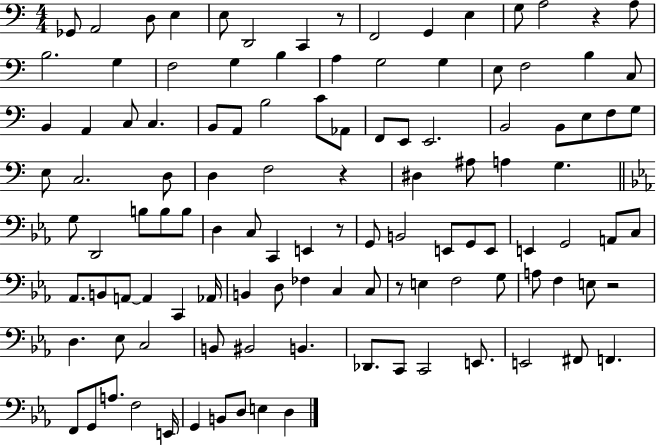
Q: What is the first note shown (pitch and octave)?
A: Gb2